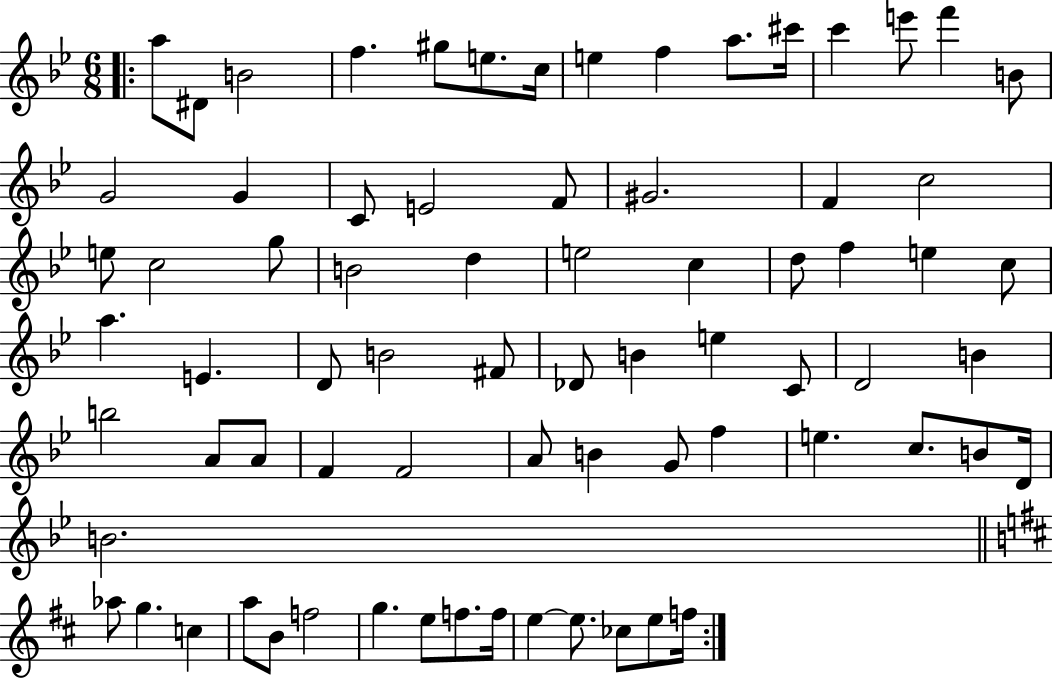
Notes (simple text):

A5/e D#4/e B4/h F5/q. G#5/e E5/e. C5/s E5/q F5/q A5/e. C#6/s C6/q E6/e F6/q B4/e G4/h G4/q C4/e E4/h F4/e G#4/h. F4/q C5/h E5/e C5/h G5/e B4/h D5/q E5/h C5/q D5/e F5/q E5/q C5/e A5/q. E4/q. D4/e B4/h F#4/e Db4/e B4/q E5/q C4/e D4/h B4/q B5/h A4/e A4/e F4/q F4/h A4/e B4/q G4/e F5/q E5/q. C5/e. B4/e D4/s B4/h. Ab5/e G5/q. C5/q A5/e B4/e F5/h G5/q. E5/e F5/e. F5/s E5/q E5/e. Cb5/e E5/e F5/s